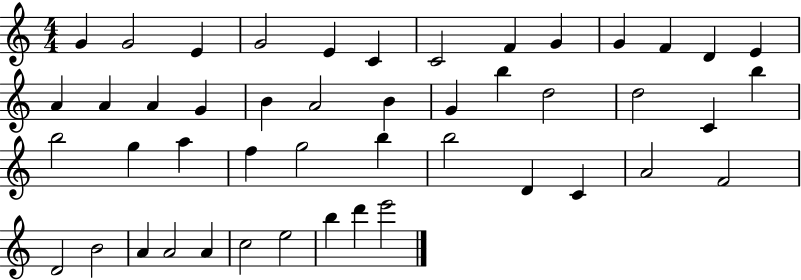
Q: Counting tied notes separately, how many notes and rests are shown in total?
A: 47